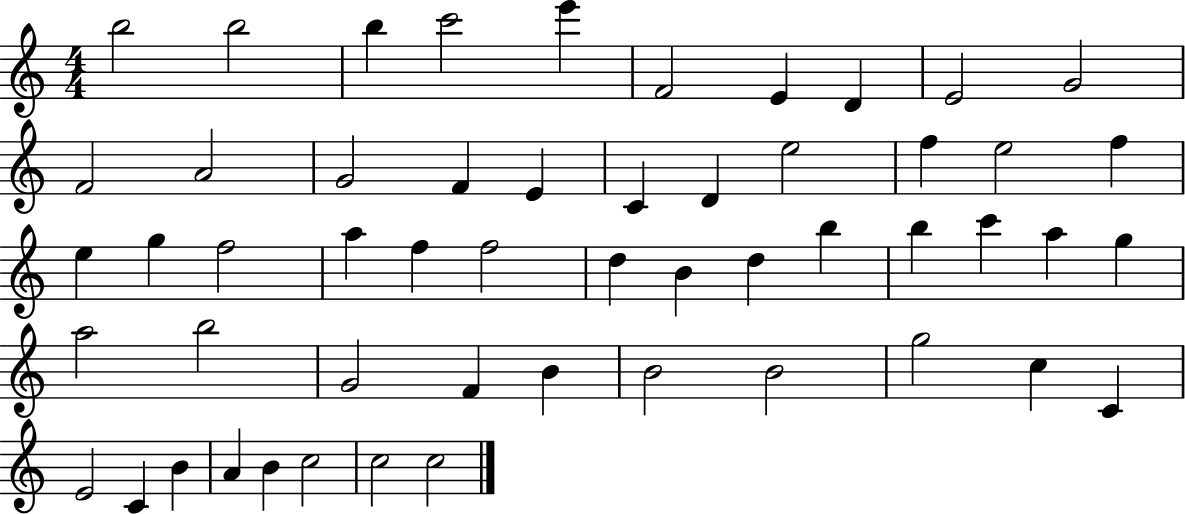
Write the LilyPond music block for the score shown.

{
  \clef treble
  \numericTimeSignature
  \time 4/4
  \key c \major
  b''2 b''2 | b''4 c'''2 e'''4 | f'2 e'4 d'4 | e'2 g'2 | \break f'2 a'2 | g'2 f'4 e'4 | c'4 d'4 e''2 | f''4 e''2 f''4 | \break e''4 g''4 f''2 | a''4 f''4 f''2 | d''4 b'4 d''4 b''4 | b''4 c'''4 a''4 g''4 | \break a''2 b''2 | g'2 f'4 b'4 | b'2 b'2 | g''2 c''4 c'4 | \break e'2 c'4 b'4 | a'4 b'4 c''2 | c''2 c''2 | \bar "|."
}